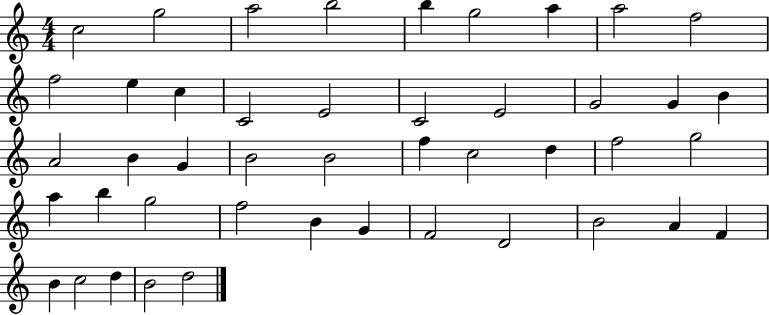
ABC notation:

X:1
T:
M:4/4
L:1/8
K:C
c4 g4 | a4 b4 | b2 g4 a2 | a4 f4 |
f4 e2 c2 | C4 E4 | C4 E4 | G4 G2 B2 |
A4 B2 G2 | B4 B4 | f2 c4 d2 | f4 g4 |
a2 b2 g4 | f4 B2 G2 | F4 D4 | B4 A2 F2 |
B2 c4 d2 | B4 d4 |]